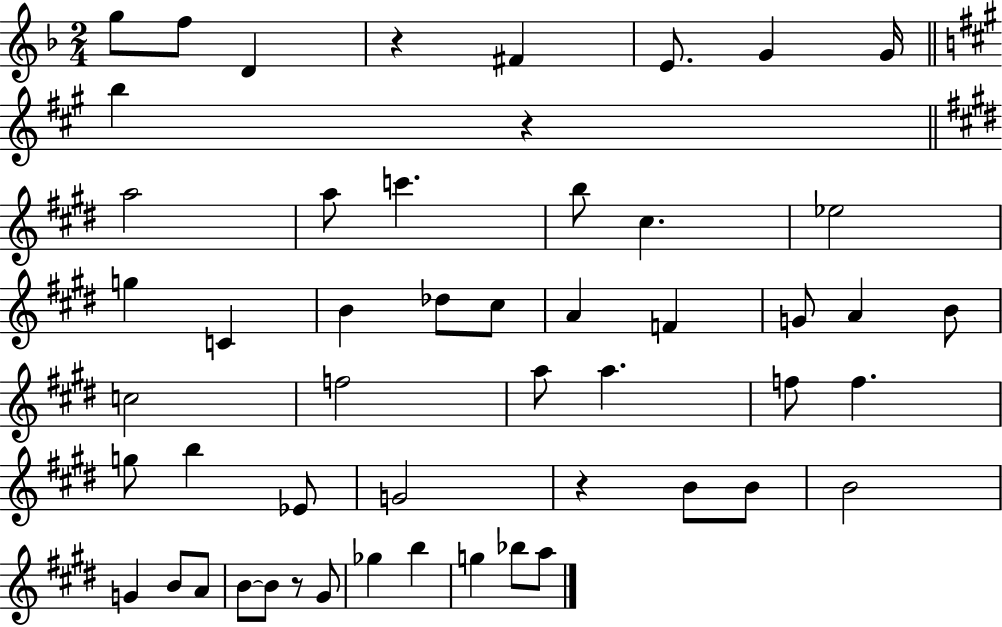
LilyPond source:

{
  \clef treble
  \numericTimeSignature
  \time 2/4
  \key f \major
  g''8 f''8 d'4 | r4 fis'4 | e'8. g'4 g'16 | \bar "||" \break \key a \major b''4 r4 | \bar "||" \break \key e \major a''2 | a''8 c'''4. | b''8 cis''4. | ees''2 | \break g''4 c'4 | b'4 des''8 cis''8 | a'4 f'4 | g'8 a'4 b'8 | \break c''2 | f''2 | a''8 a''4. | f''8 f''4. | \break g''8 b''4 ees'8 | g'2 | r4 b'8 b'8 | b'2 | \break g'4 b'8 a'8 | b'8~ b'8 r8 gis'8 | ges''4 b''4 | g''4 bes''8 a''8 | \break \bar "|."
}